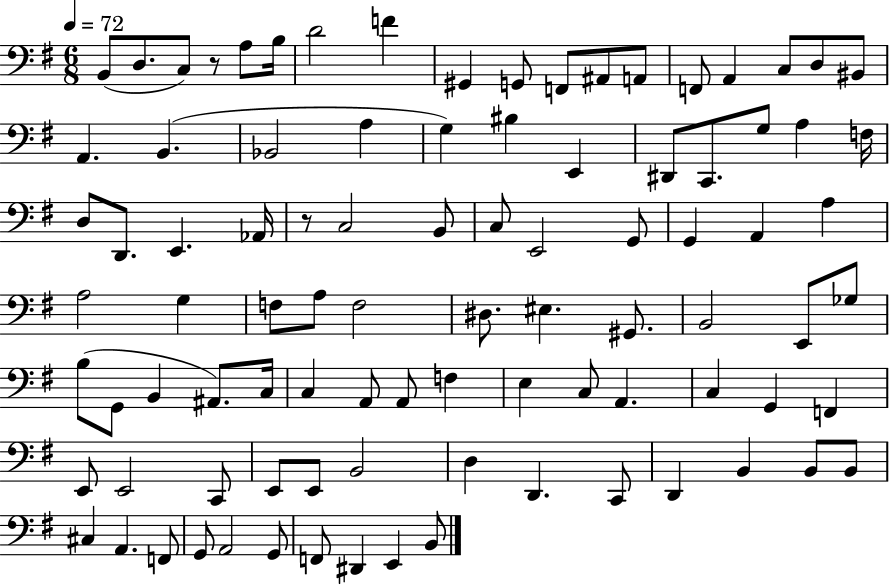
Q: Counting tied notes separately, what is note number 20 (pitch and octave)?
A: Bb2